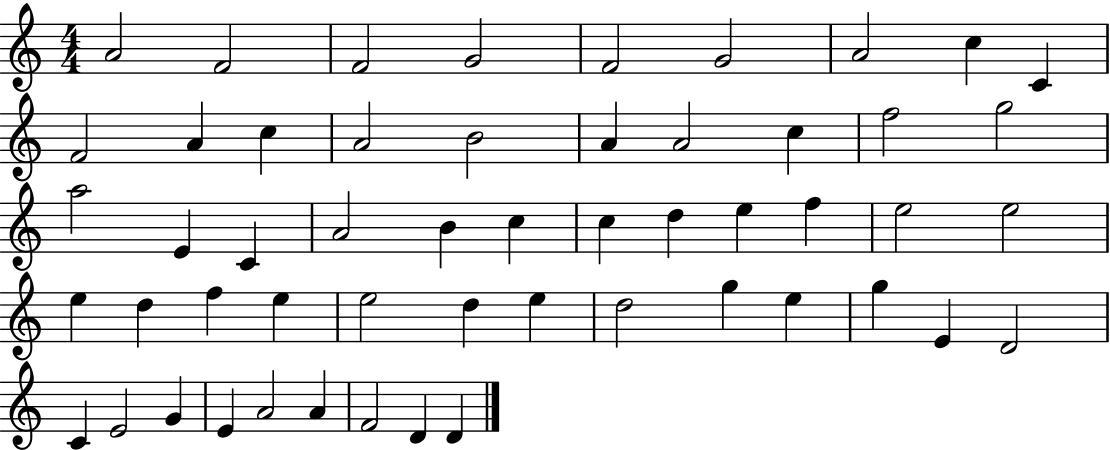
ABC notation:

X:1
T:
M:4/4
L:1/8
K:C
A4 F4 | F4 G4 | F4 G4 | A4 c2 C2 |
F4 A2 c2 | A4 B4 | A2 A4 c2 | f4 g4 |
a4 E2 C2 | A4 B2 c2 | c2 d2 e2 f2 | e4 e4 |
e2 d2 f2 e2 | e4 d2 e2 | d4 g2 e2 | g2 E2 D4 |
C2 E4 G2 | E2 A4 A2 | F4 D2 D2 |]